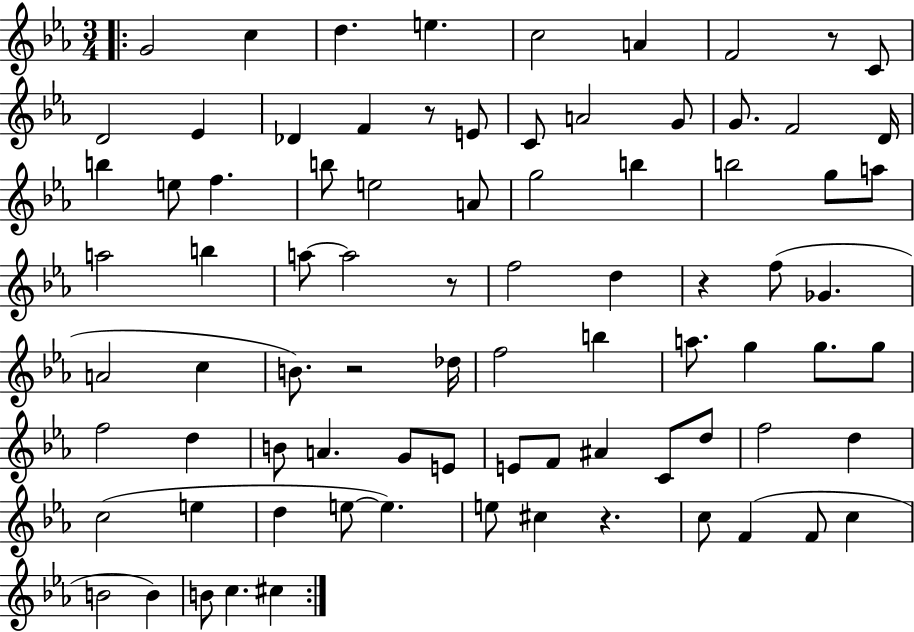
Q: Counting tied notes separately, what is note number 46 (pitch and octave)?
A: G5